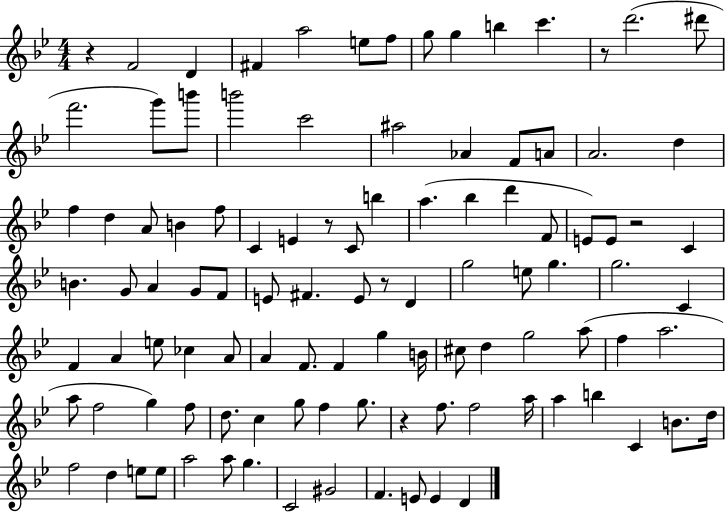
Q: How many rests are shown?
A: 6